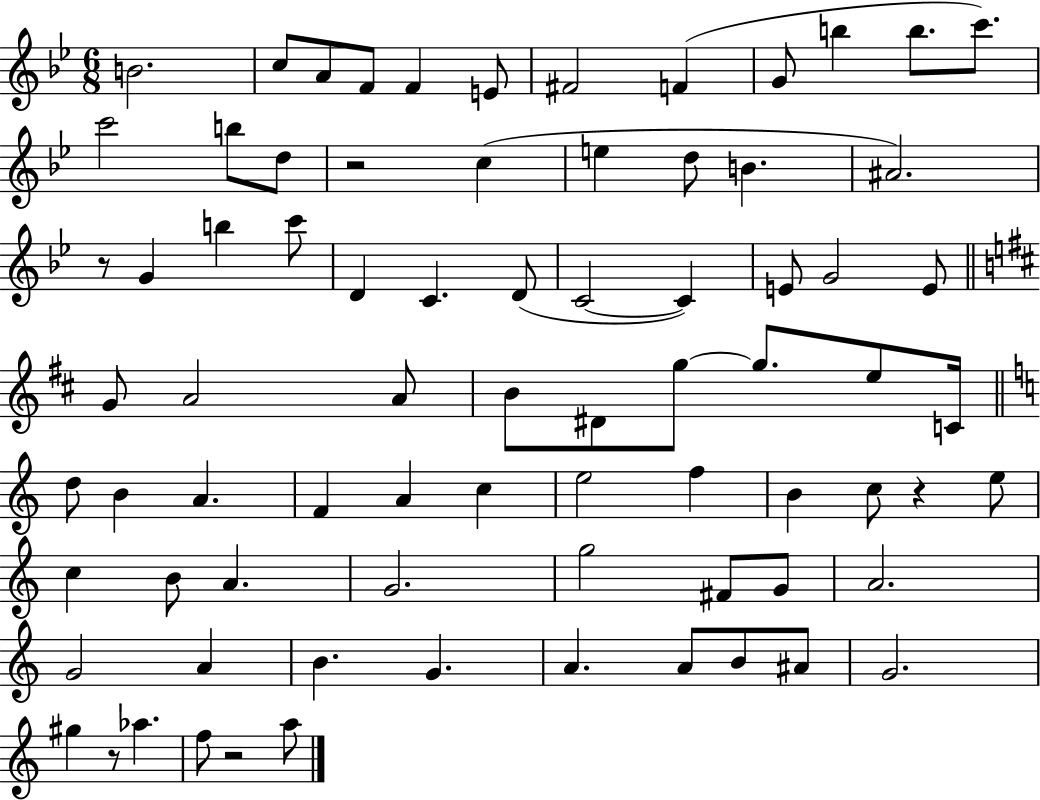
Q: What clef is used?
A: treble